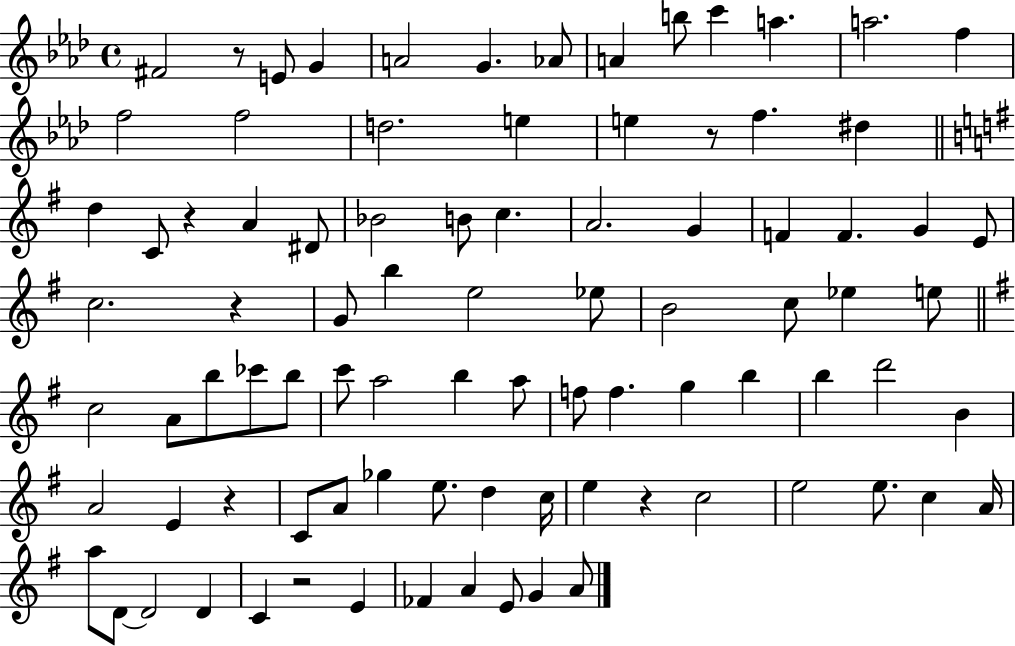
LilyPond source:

{
  \clef treble
  \time 4/4
  \defaultTimeSignature
  \key aes \major
  fis'2 r8 e'8 g'4 | a'2 g'4. aes'8 | a'4 b''8 c'''4 a''4. | a''2. f''4 | \break f''2 f''2 | d''2. e''4 | e''4 r8 f''4. dis''4 | \bar "||" \break \key g \major d''4 c'8 r4 a'4 dis'8 | bes'2 b'8 c''4. | a'2. g'4 | f'4 f'4. g'4 e'8 | \break c''2. r4 | g'8 b''4 e''2 ees''8 | b'2 c''8 ees''4 e''8 | \bar "||" \break \key g \major c''2 a'8 b''8 ces'''8 b''8 | c'''8 a''2 b''4 a''8 | f''8 f''4. g''4 b''4 | b''4 d'''2 b'4 | \break a'2 e'4 r4 | c'8 a'8 ges''4 e''8. d''4 c''16 | e''4 r4 c''2 | e''2 e''8. c''4 a'16 | \break a''8 d'8~ d'2 d'4 | c'4 r2 e'4 | fes'4 a'4 e'8 g'4 a'8 | \bar "|."
}